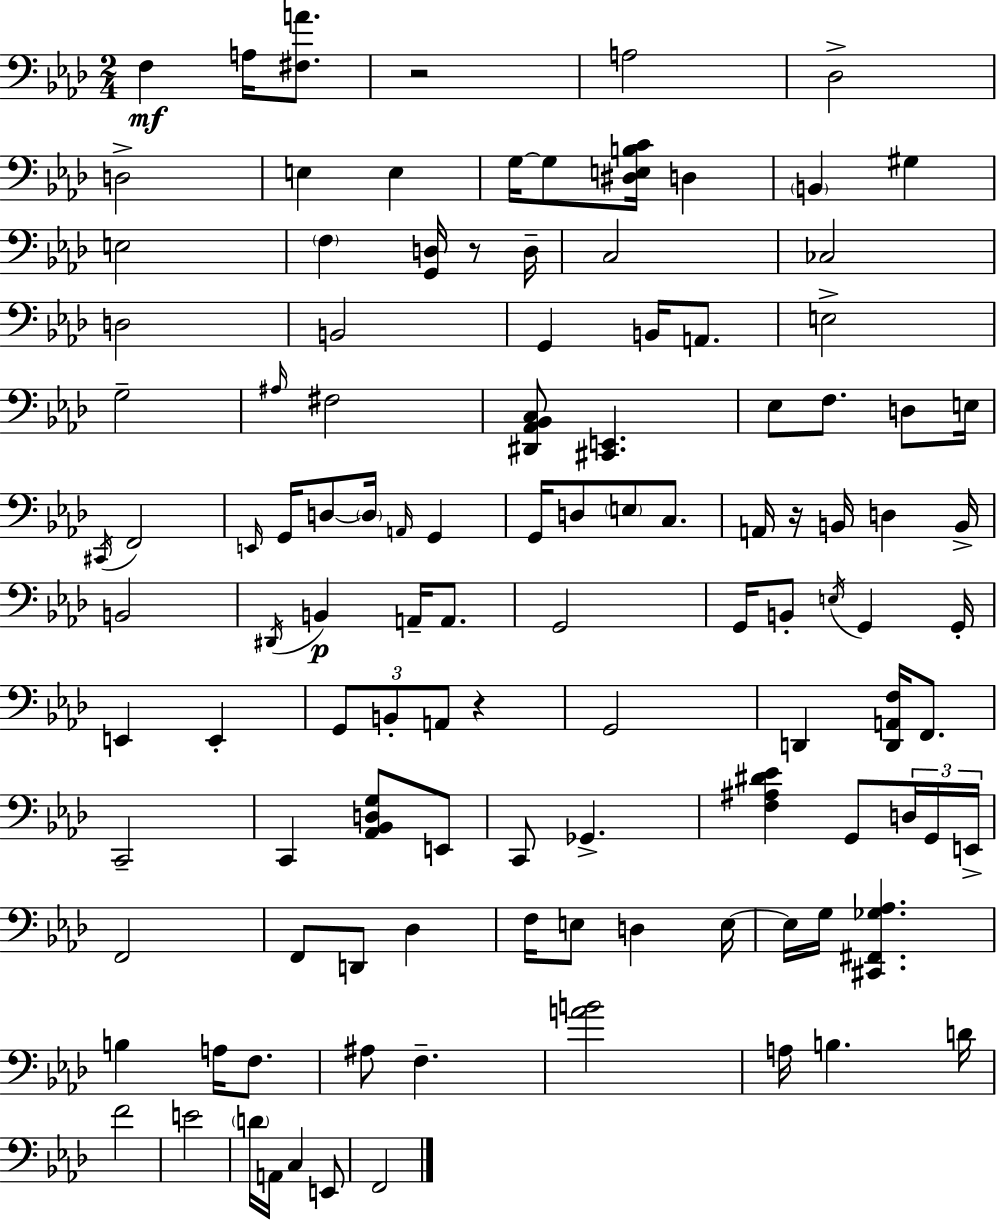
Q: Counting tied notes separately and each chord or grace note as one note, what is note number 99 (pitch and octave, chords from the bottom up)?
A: [A4,B4]